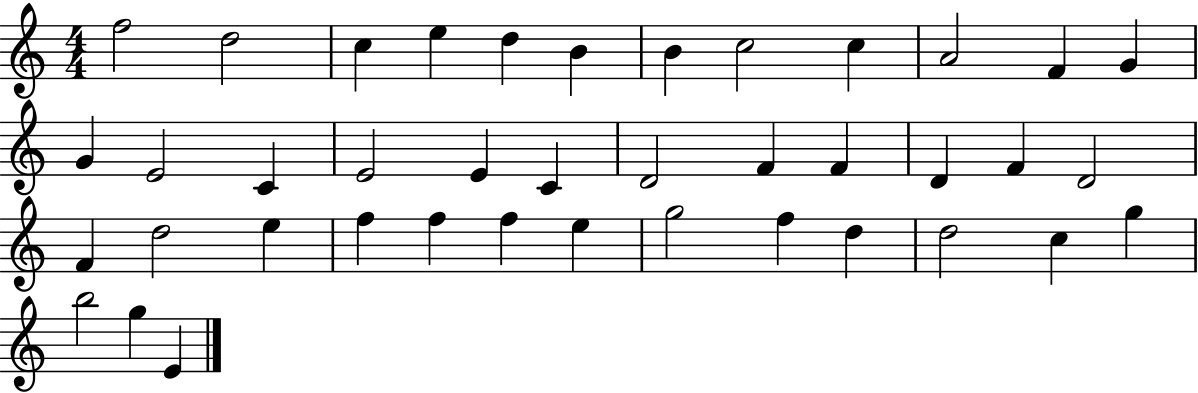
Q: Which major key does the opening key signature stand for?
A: C major